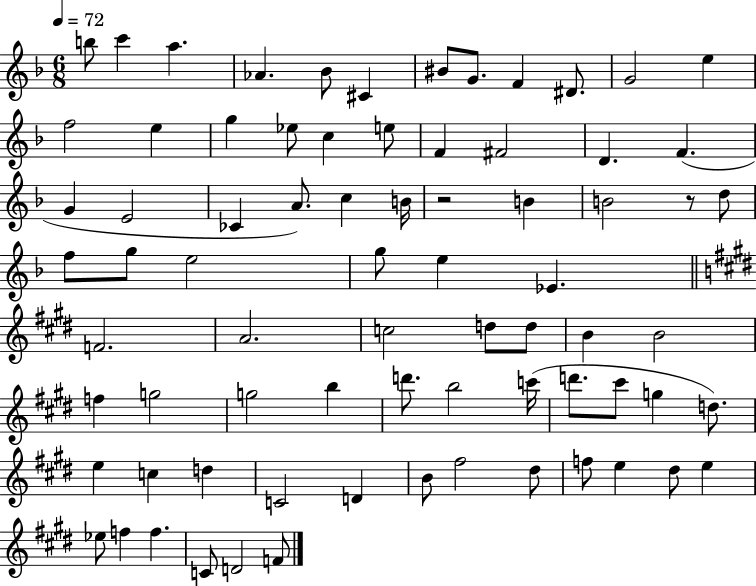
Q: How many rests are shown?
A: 2